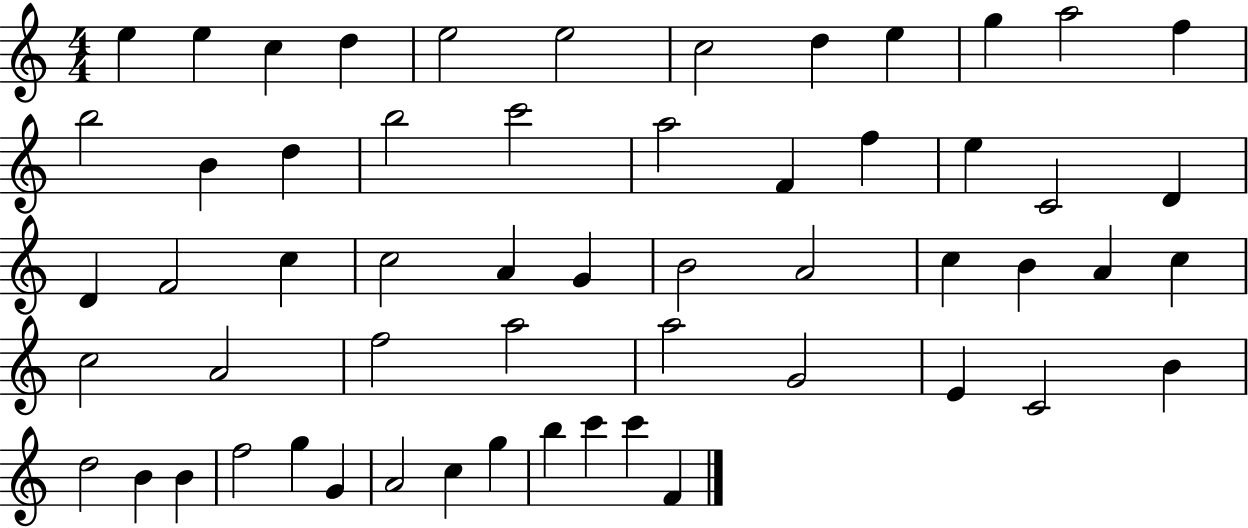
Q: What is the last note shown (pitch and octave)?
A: F4